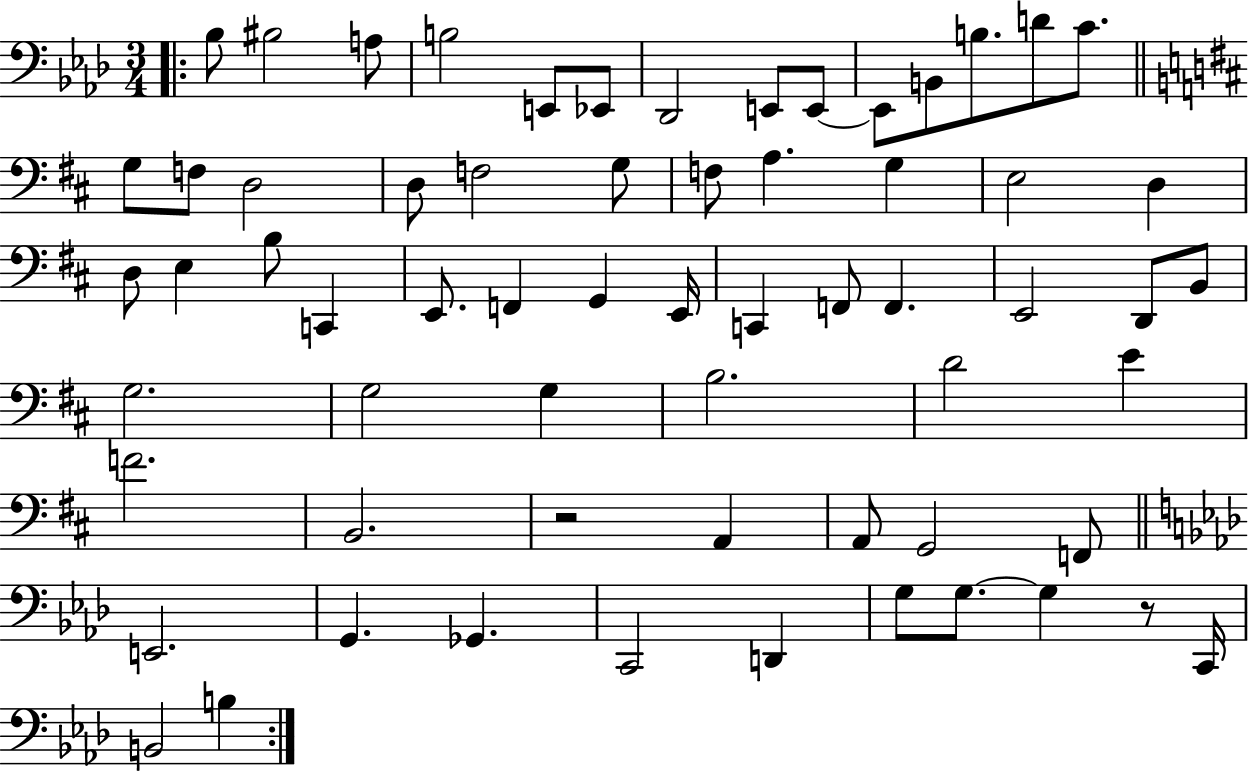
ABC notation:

X:1
T:
M:3/4
L:1/8
K:Ab clef=bass
|: B, ^B,4 =A, | =B,4 =E,, _E,, | D,,4 =E,, =E,,- | =E,, =B,, =B,3/2 =D C3/2 ||
K:D clef=bass
G, =F, D,4 | D, =F,4 G, | =F, A,3 G,2 | E,4 D,2 |
D, E,2 B, =C,,2 | E,,3/2 =F,,2 G,,2 E,,/2 | =C,,2 =F,, =F,,3 | E,,4 D,, B,, |
G,6 | G,4 G,2 | B,6 | D4 E2 |
=F6 | B,,6 | z4 A,,2 | A,, G,,4 =F,, ||
K:Ab clef=bass
=E,,6 | G,,3 _G,,3 | C,,4 =D,,2 | G, G,3/2- G,2 z C,,/2 |
=B,,4 =B,2 :|